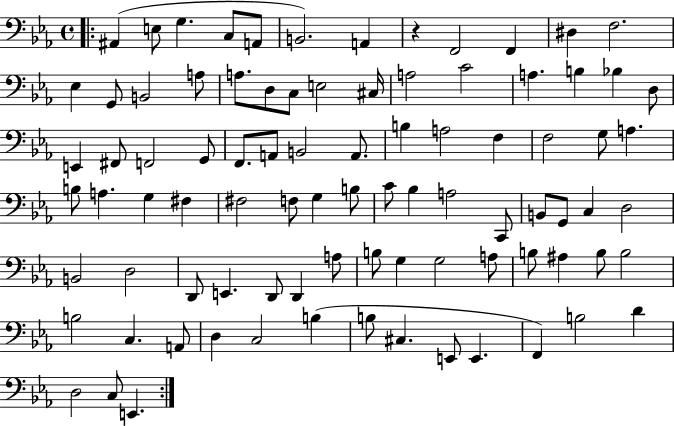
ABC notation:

X:1
T:
M:C
L:1/8
K:Eb clef=bass
|: (^A,,2 =E, G,3 C, =A,, | =B,,6) =A,,2 | z2 F,,4 F,,2 | ^D,2 F,6 |
E,2 G,, =B,,4 =A, | =A,3/2 D, C, =E,4 ^C,/2 | =A,4 C4 | =A,3 =B,2 _B,2 D, |
=E,,2 ^F,, =F,,4 G,, | F,,3/2 =A,, =B,,4 =A,,3/2 | =B,2 =A,4 F,2 | F,4 G, =A,3 |
=B, =A,3 G,2 ^F,2 | ^F,4 =F, G,2 =B, | C B,2 =A,4 C,, | =B,, G,, C,2 D,4 |
=B,,4 D,4 | D,, =E,,3 D,, D,,2 =A, | =B, G,2 G,4 =A, | =B, ^A,2 =B, =B,4 |
=B,4 C,3 =A,, | D,2 C,4 (=B,2 | =B, ^C,3 =E,, =E,,3 | F,,2) =B,4 D2 |
D,4 C, =E,,3 :|